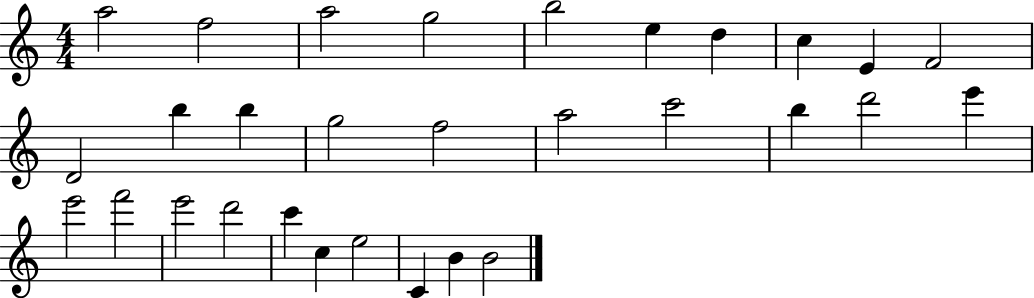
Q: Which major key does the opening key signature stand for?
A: C major